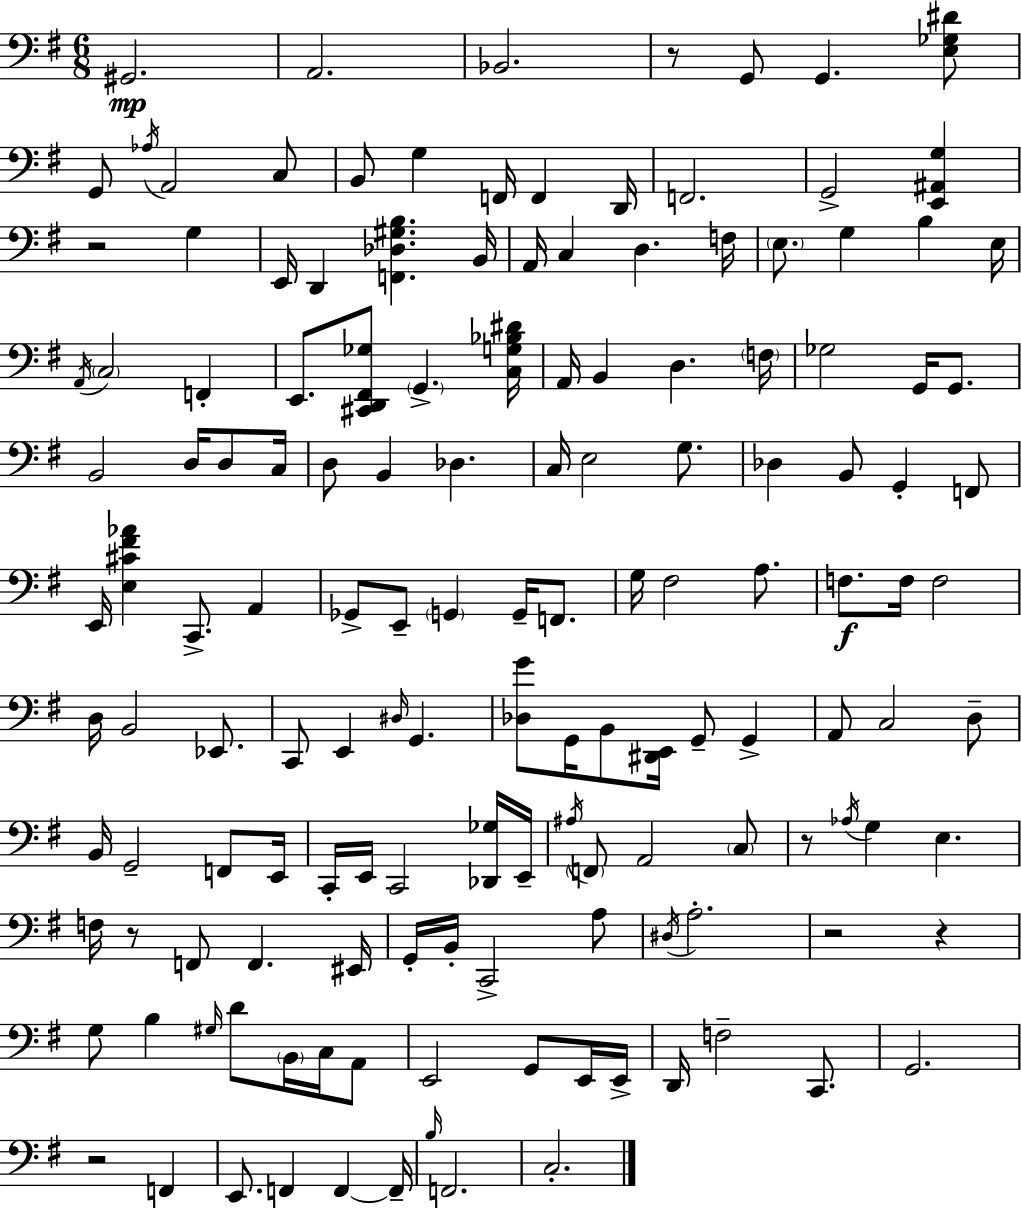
G#2/h. A2/h. Bb2/h. R/e G2/e G2/q. [E3,Gb3,D#4]/e G2/e {Ab3/s} A2/h C3/e B2/e G3/q F2/s F2/q D2/s F2/h. G2/h [E2,A#2,G3]/q R/h G3/q E2/s D2/q [F2,Db3,G#3,B3]/q. B2/s A2/s C3/q D3/q. F3/s E3/e. G3/q B3/q E3/s {A2/s} C3/h F2/q E2/e. [C#2,D2,F#2,Gb3]/e G2/q. [C3,G3,Bb3,D#4]/s A2/s B2/q D3/q. F3/s Gb3/h G2/s G2/e. B2/h D3/s D3/e C3/s D3/e B2/q Db3/q. C3/s E3/h G3/e. Db3/q B2/e G2/q F2/e E2/s [E3,C#4,F#4,Ab4]/q C2/e. A2/q Gb2/e E2/e G2/q G2/s F2/e. G3/s F#3/h A3/e. F3/e. F3/s F3/h D3/s B2/h Eb2/e. C2/e E2/q {D#3/s} G2/q. [Db3,G4]/e G2/s B2/e [D#2,E2]/s G2/e G2/q A2/e C3/h D3/e B2/s G2/h F2/e E2/s C2/s E2/s C2/h [Db2,Gb3]/s E2/s {A#3/s} F2/e A2/h C3/e R/e {Ab3/s} G3/q E3/q. F3/s R/e F2/e F2/q. E#2/s G2/s B2/s C2/h A3/e {D#3/s} A3/h. R/h R/q G3/e B3/q {G#3/s} D4/e B2/s C3/s A2/e E2/h G2/e E2/s E2/s D2/s F3/h C2/e. G2/h. R/h F2/q E2/e. F2/q F2/q F2/s {B3/s} F2/h. C3/h.